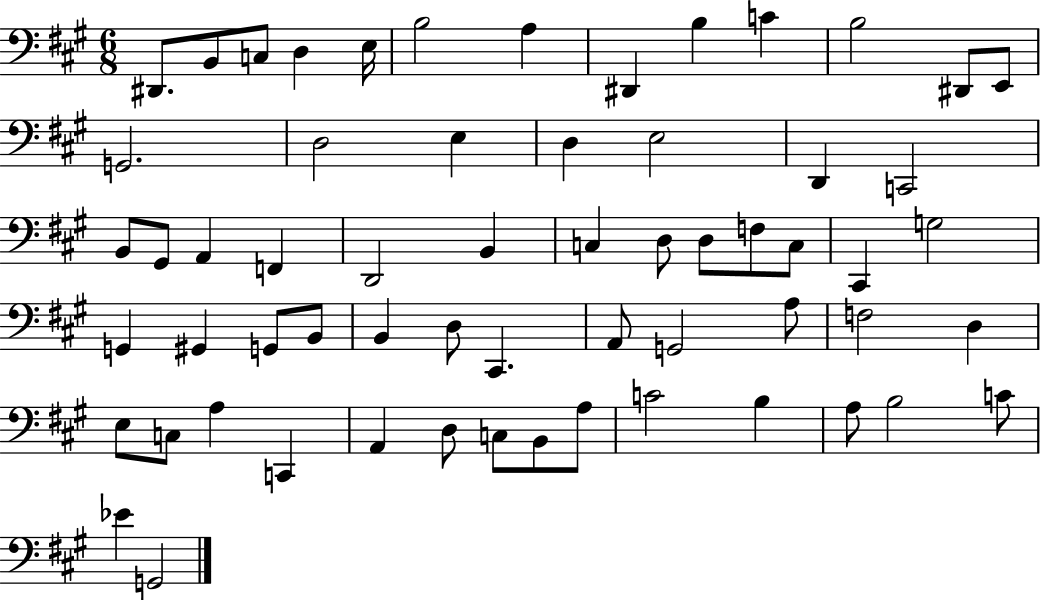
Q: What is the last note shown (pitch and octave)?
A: G2